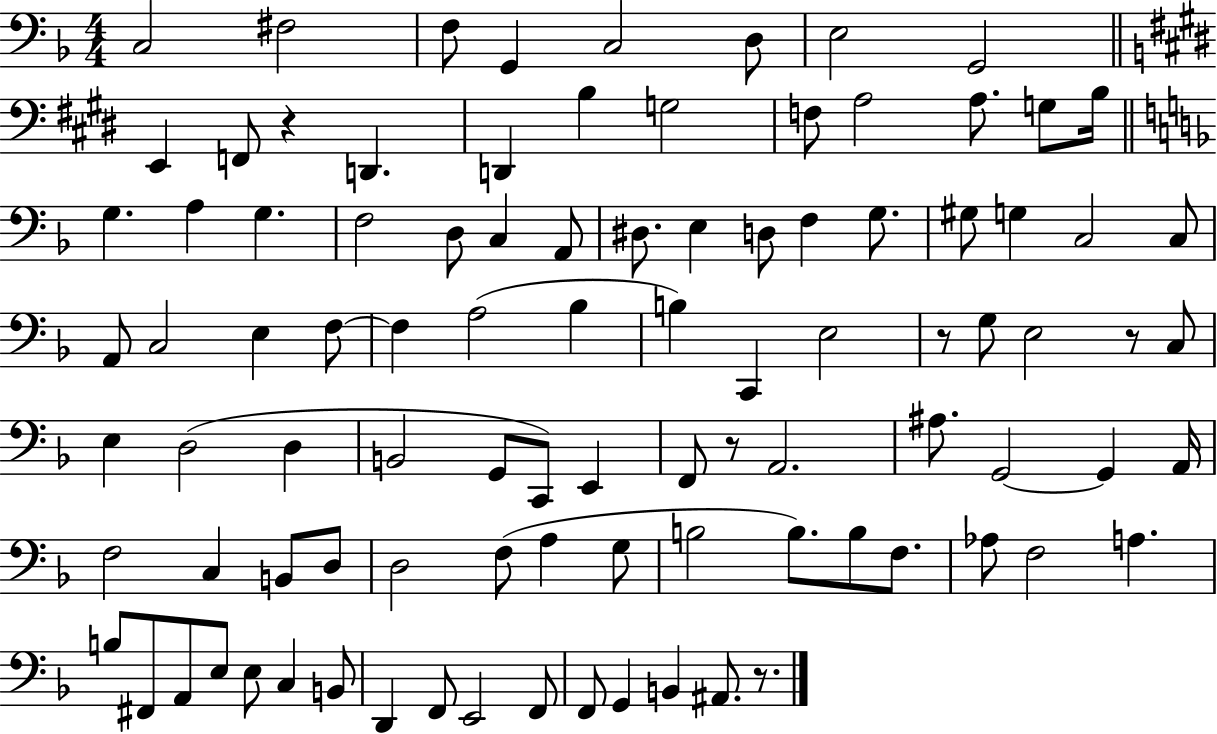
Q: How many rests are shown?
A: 5